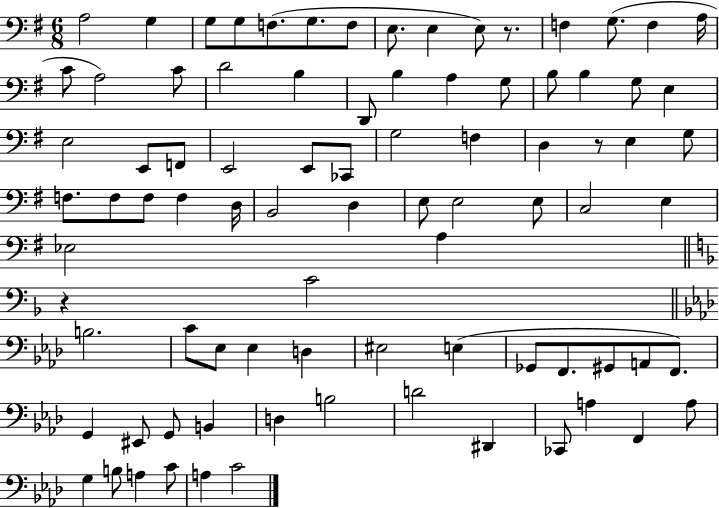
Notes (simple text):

A3/h G3/q G3/e G3/e F3/e. G3/e. F3/e E3/e. E3/q E3/e R/e. F3/q G3/e. F3/q A3/s C4/e A3/h C4/e D4/h B3/q D2/e B3/q A3/q G3/e B3/e B3/q G3/e E3/q E3/h E2/e F2/e E2/h E2/e Cb2/e G3/h F3/q D3/q R/e E3/q G3/e F3/e. F3/e F3/e F3/q D3/s B2/h D3/q E3/e E3/h E3/e C3/h E3/q Eb3/h A3/q R/q C4/h B3/h. C4/e Eb3/e Eb3/q D3/q E#3/h E3/q Gb2/e F2/e. G#2/e A2/e F2/e. G2/q E#2/e G2/e B2/q D3/q B3/h D4/h D#2/q Cb2/e A3/q F2/q A3/e G3/q B3/e A3/q C4/e A3/q C4/h